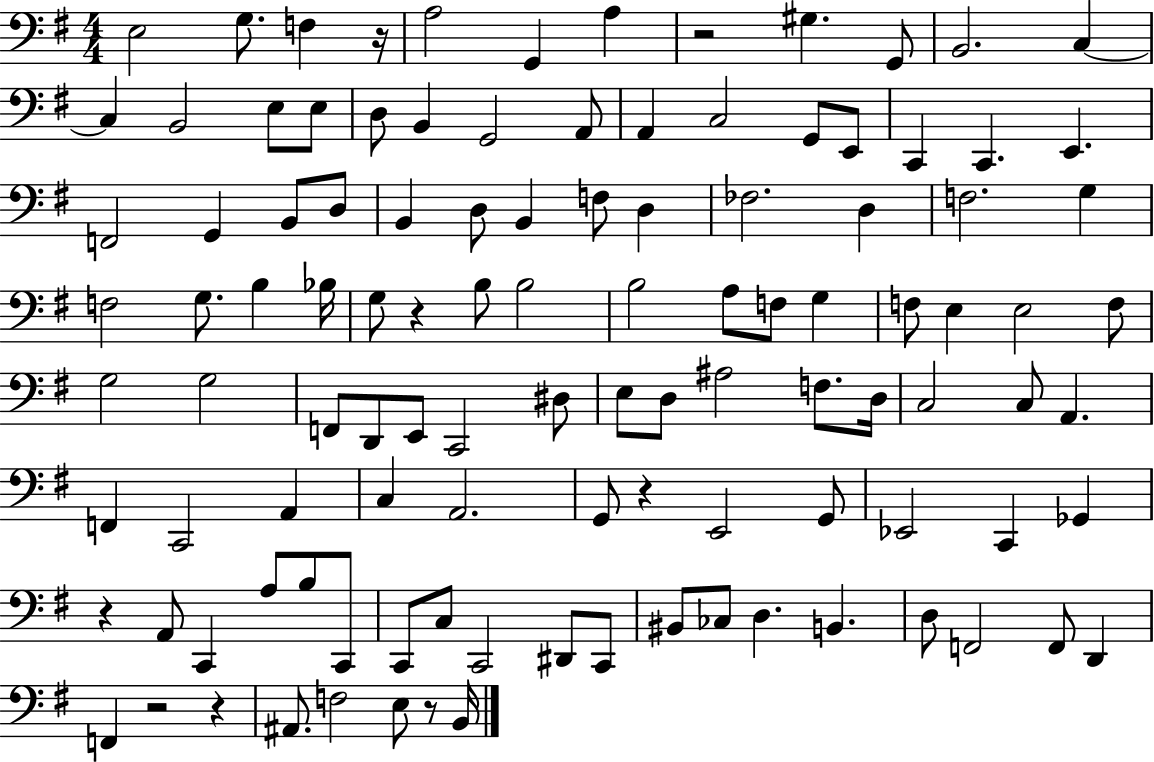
{
  \clef bass
  \numericTimeSignature
  \time 4/4
  \key g \major
  e2 g8. f4 r16 | a2 g,4 a4 | r2 gis4. g,8 | b,2. c4~ | \break c4 b,2 e8 e8 | d8 b,4 g,2 a,8 | a,4 c2 g,8 e,8 | c,4 c,4. e,4. | \break f,2 g,4 b,8 d8 | b,4 d8 b,4 f8 d4 | fes2. d4 | f2. g4 | \break f2 g8. b4 bes16 | g8 r4 b8 b2 | b2 a8 f8 g4 | f8 e4 e2 f8 | \break g2 g2 | f,8 d,8 e,8 c,2 dis8 | e8 d8 ais2 f8. d16 | c2 c8 a,4. | \break f,4 c,2 a,4 | c4 a,2. | g,8 r4 e,2 g,8 | ees,2 c,4 ges,4 | \break r4 a,8 c,4 a8 b8 c,8 | c,8 c8 c,2 dis,8 c,8 | bis,8 ces8 d4. b,4. | d8 f,2 f,8 d,4 | \break f,4 r2 r4 | ais,8. f2 e8 r8 b,16 | \bar "|."
}